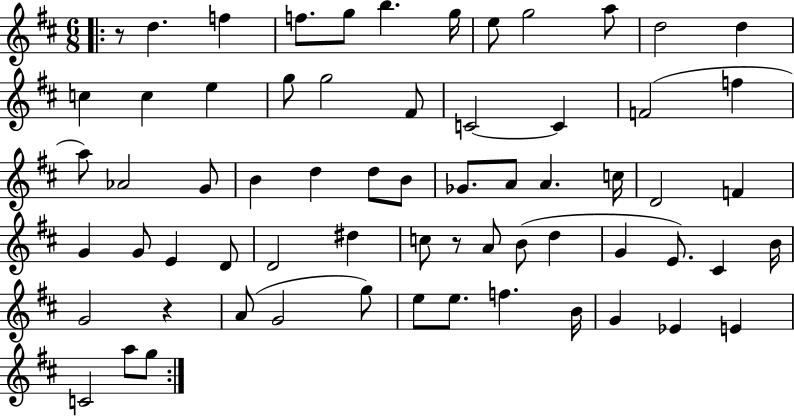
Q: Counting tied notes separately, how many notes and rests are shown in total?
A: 65